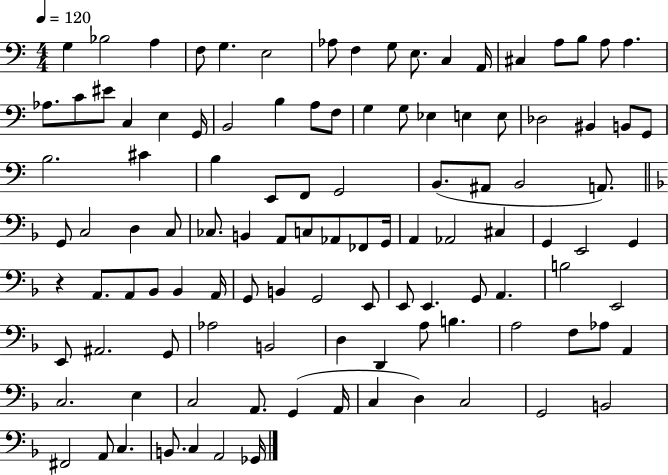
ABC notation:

X:1
T:
M:4/4
L:1/8
Q:1/4=120
K:C clef=bass
G,2 _B,4 A,2 | F, G,3 E,4 | _A, F,2 G, E,3/2 C,2 =A,,/2 | ^C,2 A, B, A, A,3 |
_A,3/2 C ^E C,2 =E,2 G,,/2 | B,,4 B,2 A, F, | G,2 G, _E,2 =E,2 =E, | _D,4 ^B,,2 =B,, G,, |
B,6 ^C2 | B,2 E,, F,, G,,4 | (B,,3/2 ^A,, B,,4 =A,,3/2) ||
K:F clef=bass
G,, C,4 D,2 C, | _C,3/2 =B,,2 A,, =C, _A,, _F,, G,,/2 | A,,2 _A,,4 ^C,2 | G,,2 E,,4 G,,2 |
z2 A,,3/2 A,, B,, B,,2 A,,/2 | G,, =B,,2 G,,4 E,, | E,, E,,3 G,, A,,3 | =B,4 E,,4 |
E,, ^A,,6 G,, | _A,4 =B,,4 | D,2 D,,2 A, =B,3 | A,4 F, _A, =A,,2 |
C,6 E,2 | C,4 A,,3/2 (G,,2 A,,/2 | C,2 D,2) C,4 | G,,4 =B,,4 |
^F,,4 A,, C,3 | =B,,3/2 C,2 A,,4 _G,,/2 |]